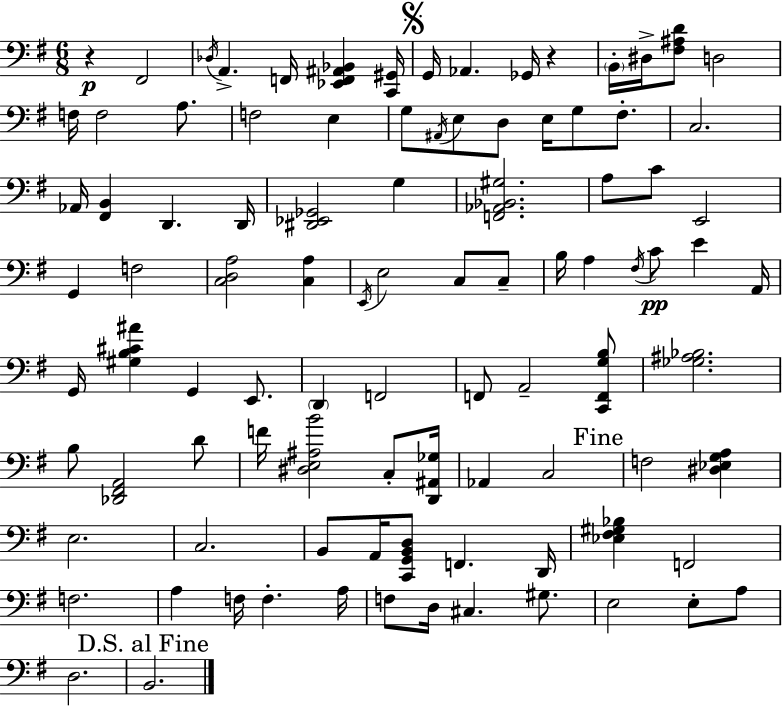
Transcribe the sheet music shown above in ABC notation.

X:1
T:
M:6/8
L:1/8
K:G clef=bass
!p!z2 F,,4 | {/_D,/2} !accent!A,,3 =F,,/2 [_E,,=F,,^A,,_B,,]2 [C,,^G,,]/2 !segno!| G,,/2 _A,,3 _G,,/2 z2 | .B,,/2 !accent!^D,/2 [F,^A,=D] =D,4 |
=F,/2 =F,4 A,3/2 | =F,4 E,2 | G, {/^A,,/2} E, D, E,/2 G, .F,3/2 | C,6 |
_A,,/2 [F,,B,,]2 D,,3 D,,/2 | [^D,,_E,,_G,,]4 =G,2 | [=F,,_A,,_B,,^G,]6 | A, C E,,4 |
G,,2 =F,4 | [C,D,A,]4 [C,A,]2 | {/E,,/2} E,4 C, !tenuto!C, | B,/2 A,2 {/F,/2} !pp!C E2 A,,/2 |
G,,/2 [^G,B,^C^A]2 =G,,2 E,,3/2 | D,,2 =F,,4 | =F,, !tenuto!A,,4 [C,,=F,,G,B,] | [_G,^A,_B,]6 |
B, [_D,,F,,A,,]4 =D | =F/2 [^D,E,^A,B]4 .C, [=D,,^A,,_G,]/2 | _A,,2 C,4 "^Fine"| =F,4 [^D,_E,G,A,]2 |
E,6 | C,6 | B,, A,,/2 [C,,G,,B,,D,] =F,,3 D,,/2 | [_E,F,^G,_B,]2 =F,,4 |
=F,6 | A,2 =F,/2 .=F,3 A,/2 | =F, D,/2 ^C,3 ^G,3/2 | E,4 .E, A, |
D,6 | B,,6 "^D.S. al Fine"|]